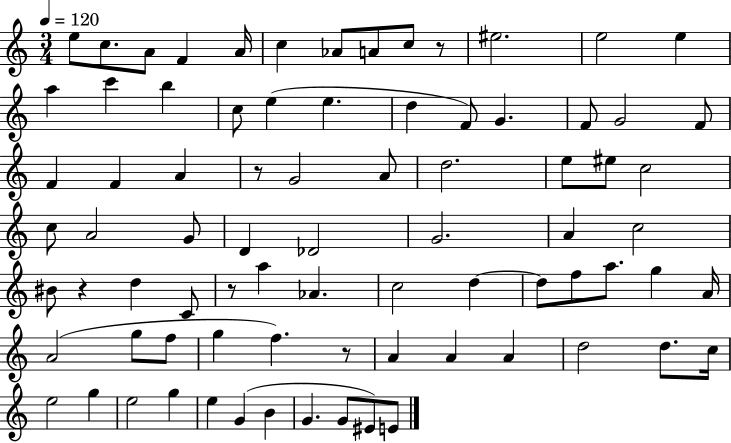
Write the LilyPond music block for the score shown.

{
  \clef treble
  \numericTimeSignature
  \time 3/4
  \key c \major
  \tempo 4 = 120
  e''8 c''8. a'8 f'4 a'16 | c''4 aes'8 a'8 c''8 r8 | eis''2. | e''2 e''4 | \break a''4 c'''4 b''4 | c''8 e''4( e''4. | d''4 f'8) g'4. | f'8 g'2 f'8 | \break f'4 f'4 a'4 | r8 g'2 a'8 | d''2. | e''8 eis''8 c''2 | \break c''8 a'2 g'8 | d'4 des'2 | g'2. | a'4 c''2 | \break bis'8 r4 d''4 c'8 | r8 a''4 aes'4. | c''2 d''4~ | d''8 f''8 a''8. g''4 a'16 | \break a'2( g''8 f''8 | g''4 f''4.) r8 | a'4 a'4 a'4 | d''2 d''8. c''16 | \break e''2 g''4 | e''2 g''4 | e''4 g'4( b'4 | g'4. g'8 eis'8) e'8 | \break \bar "|."
}